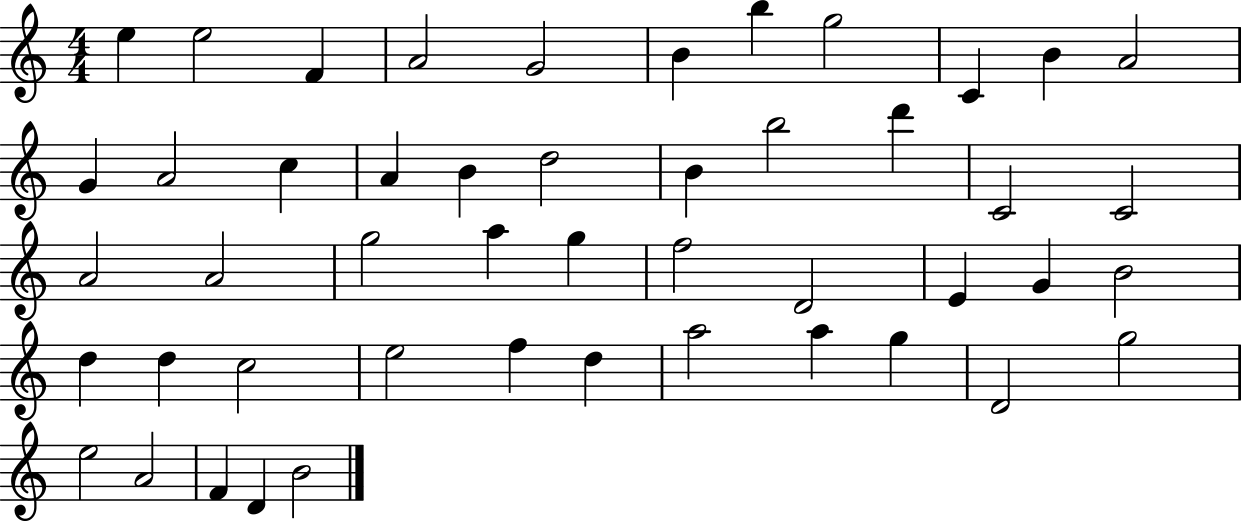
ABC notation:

X:1
T:
M:4/4
L:1/8
K:C
e2 e4 F2 | A4 G4 | B2 b2 g4 | C2 B2 A4 |
G2 A4 c2 | A2 B2 d4 | B2 b4 d'2 | C4 C4 |
A4 A4 | g4 a2 g2 | f4 D4 | E2 G2 B4 |
d2 d2 c4 | e4 f2 d2 | a4 a2 g2 | D4 g4 |
e4 A4 | F2 D2 B4 |]